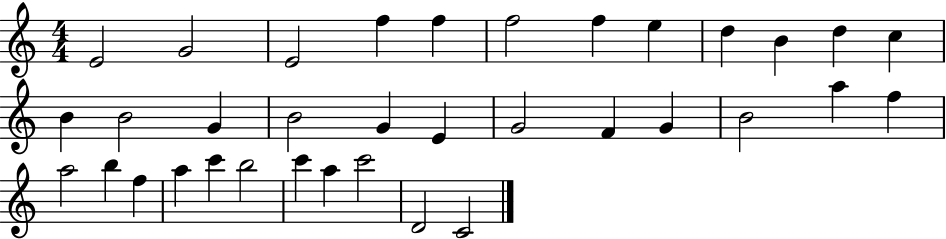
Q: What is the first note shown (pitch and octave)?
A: E4